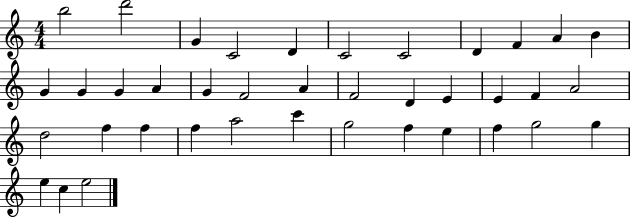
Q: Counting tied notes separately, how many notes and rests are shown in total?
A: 39